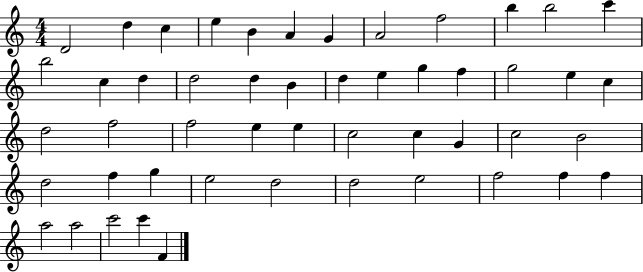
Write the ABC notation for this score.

X:1
T:
M:4/4
L:1/8
K:C
D4 d2 c2 | e2 B2 A2 G2 | A4 f4 | b2 b4 c'2 |
b4 c2 d2 | d4 d2 B2 | d2 e2 g2 f2 | g4 e2 c2 |
d4 f4 | f4 e2 e2 | c4 c2 G2 | c4 B4 |
d4 f2 g2 | e4 d4 | d4 e4 | f4 f2 f2 |
a4 a4 | c'4 c'2 F2 |]